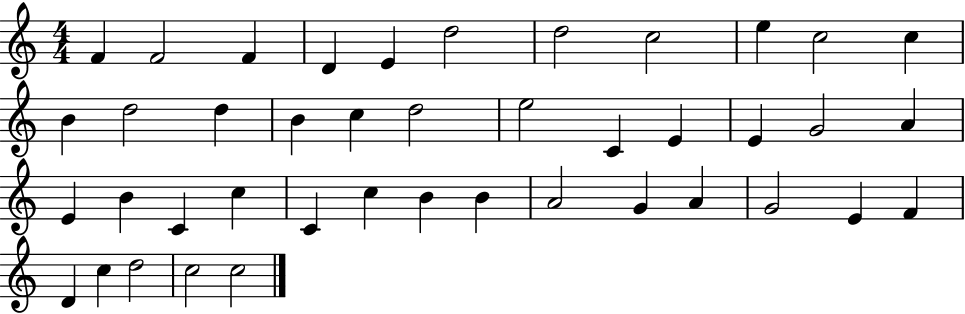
{
  \clef treble
  \numericTimeSignature
  \time 4/4
  \key c \major
  f'4 f'2 f'4 | d'4 e'4 d''2 | d''2 c''2 | e''4 c''2 c''4 | \break b'4 d''2 d''4 | b'4 c''4 d''2 | e''2 c'4 e'4 | e'4 g'2 a'4 | \break e'4 b'4 c'4 c''4 | c'4 c''4 b'4 b'4 | a'2 g'4 a'4 | g'2 e'4 f'4 | \break d'4 c''4 d''2 | c''2 c''2 | \bar "|."
}